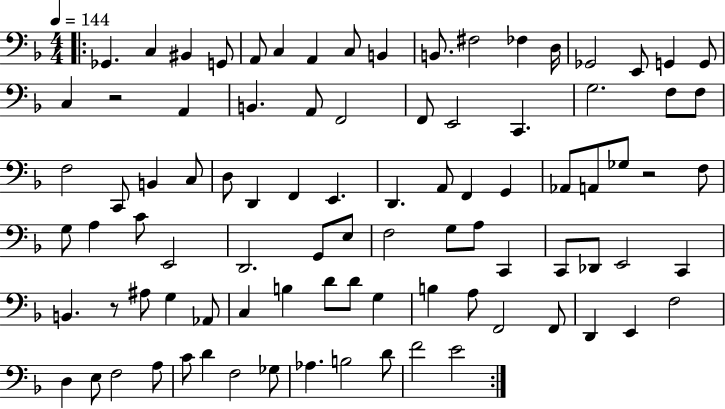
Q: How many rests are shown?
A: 3